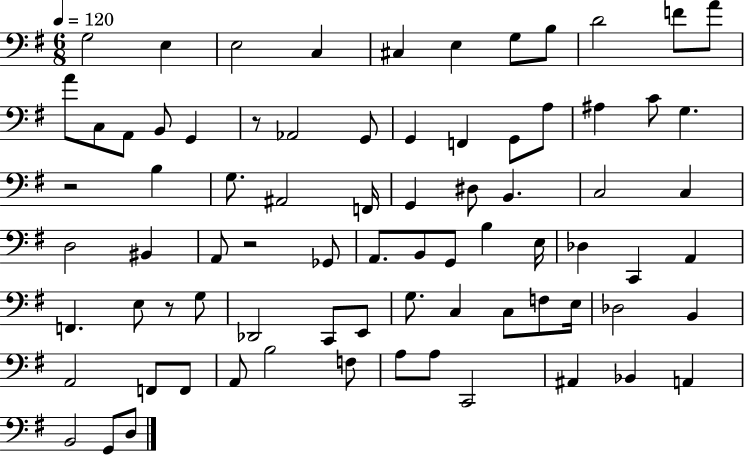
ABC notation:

X:1
T:
M:6/8
L:1/8
Q:1/4=120
K:G clef=bass
G,4 E,2 | E,4 C,2 | ^C,2 E,2 G, B, | D4 =F A |
A C, A,, B,, G,,2 | z _A,,4 G,, | G,,2 =F,,2 G,, A, | ^A,2 C G,3 |
z4 B,2 | G,3/2 ^A,,4 =F,,/2 | G,,2 ^D, B,,3 | C,4 C,2 |
D,4 ^B,,2 | A,, z4 _G,, | A,,3/2 B,, G,, B,2 E,/2 | _D,2 C,,2 A,,2 |
=F,,3 E, z G, | _D,,4 C,, E,, | G,3/2 C,2 C, =F, E,/2 | _D,4 B,,2 |
A,,4 =F,, =F,, | A,, B,4 =F, | A, A, C,,4 | ^A,,2 _B,,2 =A,,2 |
B,,4 G,, D, |]